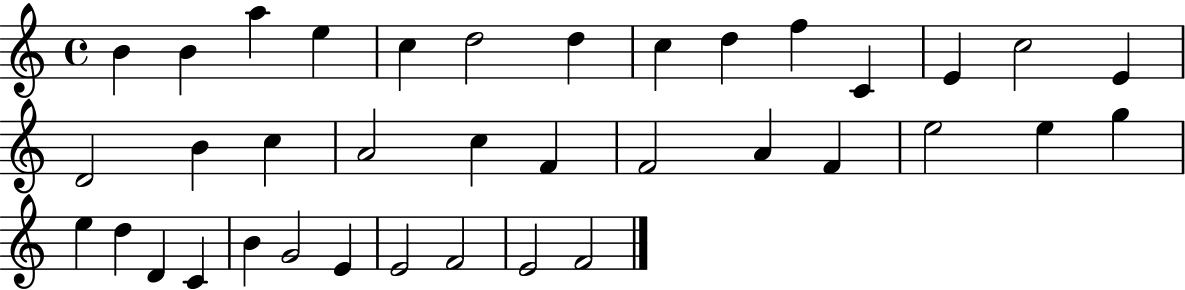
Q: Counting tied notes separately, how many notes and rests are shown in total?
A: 37